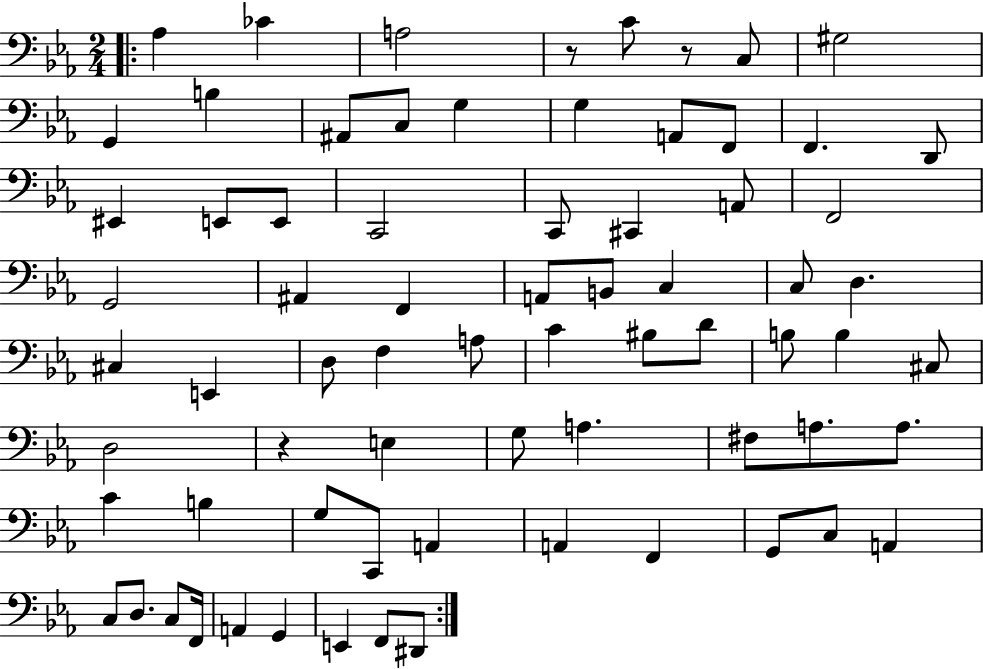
Ab3/q Cb4/q A3/h R/e C4/e R/e C3/e G#3/h G2/q B3/q A#2/e C3/e G3/q G3/q A2/e F2/e F2/q. D2/e E#2/q E2/e E2/e C2/h C2/e C#2/q A2/e F2/h G2/h A#2/q F2/q A2/e B2/e C3/q C3/e D3/q. C#3/q E2/q D3/e F3/q A3/e C4/q B#3/e D4/e B3/e B3/q C#3/e D3/h R/q E3/q G3/e A3/q. F#3/e A3/e. A3/e. C4/q B3/q G3/e C2/e A2/q A2/q F2/q G2/e C3/e A2/q C3/e D3/e. C3/e F2/s A2/q G2/q E2/q F2/e D#2/e